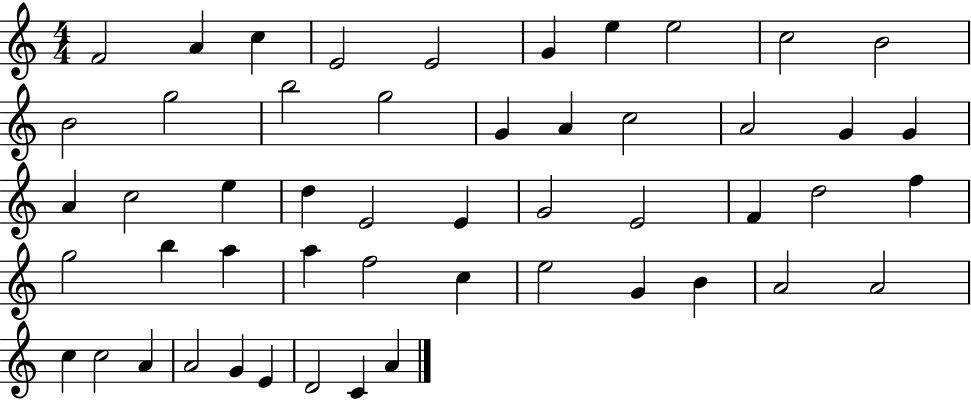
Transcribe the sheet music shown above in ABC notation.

X:1
T:
M:4/4
L:1/8
K:C
F4 A2 c2 | E4 E4 | G2 e2 e4 | c4 B4 |
B4 g4 | b4 g4 | G2 A2 c4 | A4 G2 G2 |
A2 c4 e2 | d2 E4 E2 | G4 E4 | F2 d4 f2 |
g4 b2 a2 | a2 f4 c2 | e4 G2 B2 | A4 A4 |
c2 c4 A2 | A4 G2 E2 | D4 C2 A2 |]